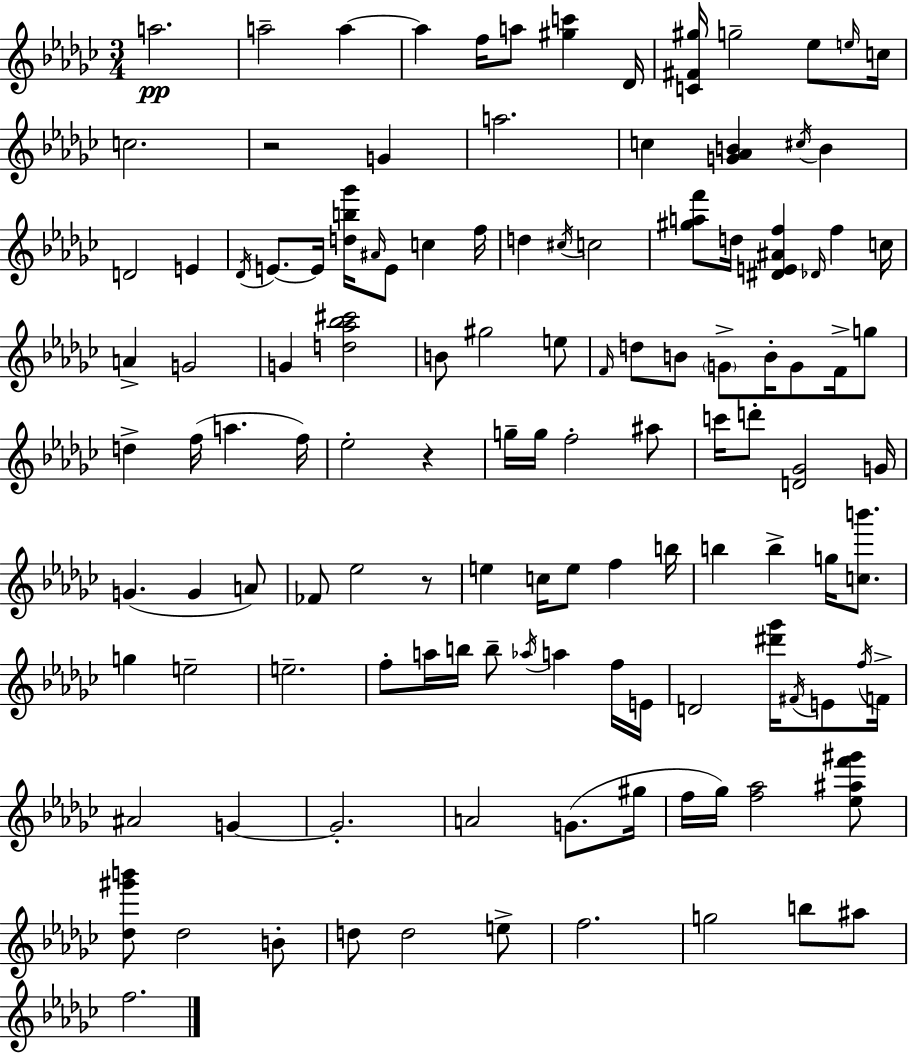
A5/h. A5/h A5/q A5/q F5/s A5/e [G#5,C6]/q Db4/s [C4,F#4,G#5]/s G5/h Eb5/e {E5/s} C5/s C5/h. R/h G4/q A5/h. C5/q [G4,Ab4,B4]/q {C#5/s} B4/q D4/h E4/q {Db4/s} E4/e. E4/s [D5,B5,Gb6]/s {A#4/s} E4/e C5/q F5/s D5/q {C#5/s} C5/h [G#5,A5,F6]/e D5/s [D#4,E4,A#4,F5]/q {Db4/s} F5/q C5/s A4/q G4/h G4/q [D5,Ab5,Bb5,C#6]/h B4/e G#5/h E5/e {F4/s} D5/e B4/e G4/e B4/s G4/e F4/s G5/e D5/q F5/s A5/q. F5/s Eb5/h R/q G5/s G5/s F5/h A#5/e C6/s D6/e [D4,Gb4]/h G4/s G4/q. G4/q A4/e Fb4/e Eb5/h R/e E5/q C5/s E5/e F5/q B5/s B5/q B5/q G5/s [C5,B6]/e. G5/q E5/h E5/h. F5/e A5/s B5/s B5/e {Ab5/s} A5/q F5/s E4/s D4/h [D#6,Gb6]/s {F#4/s} E4/e {F5/s} F4/s A#4/h G4/q G4/h. A4/h G4/e. G#5/s F5/s Gb5/s [F5,Ab5]/h [Eb5,A#5,F6,G#6]/e [Db5,G#6,B6]/e Db5/h B4/e D5/e D5/h E5/e F5/h. G5/h B5/e A#5/e F5/h.